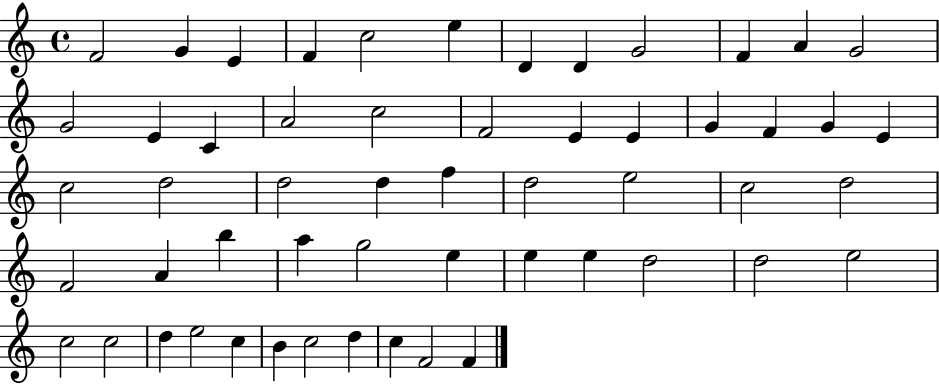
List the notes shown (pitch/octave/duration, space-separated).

F4/h G4/q E4/q F4/q C5/h E5/q D4/q D4/q G4/h F4/q A4/q G4/h G4/h E4/q C4/q A4/h C5/h F4/h E4/q E4/q G4/q F4/q G4/q E4/q C5/h D5/h D5/h D5/q F5/q D5/h E5/h C5/h D5/h F4/h A4/q B5/q A5/q G5/h E5/q E5/q E5/q D5/h D5/h E5/h C5/h C5/h D5/q E5/h C5/q B4/q C5/h D5/q C5/q F4/h F4/q